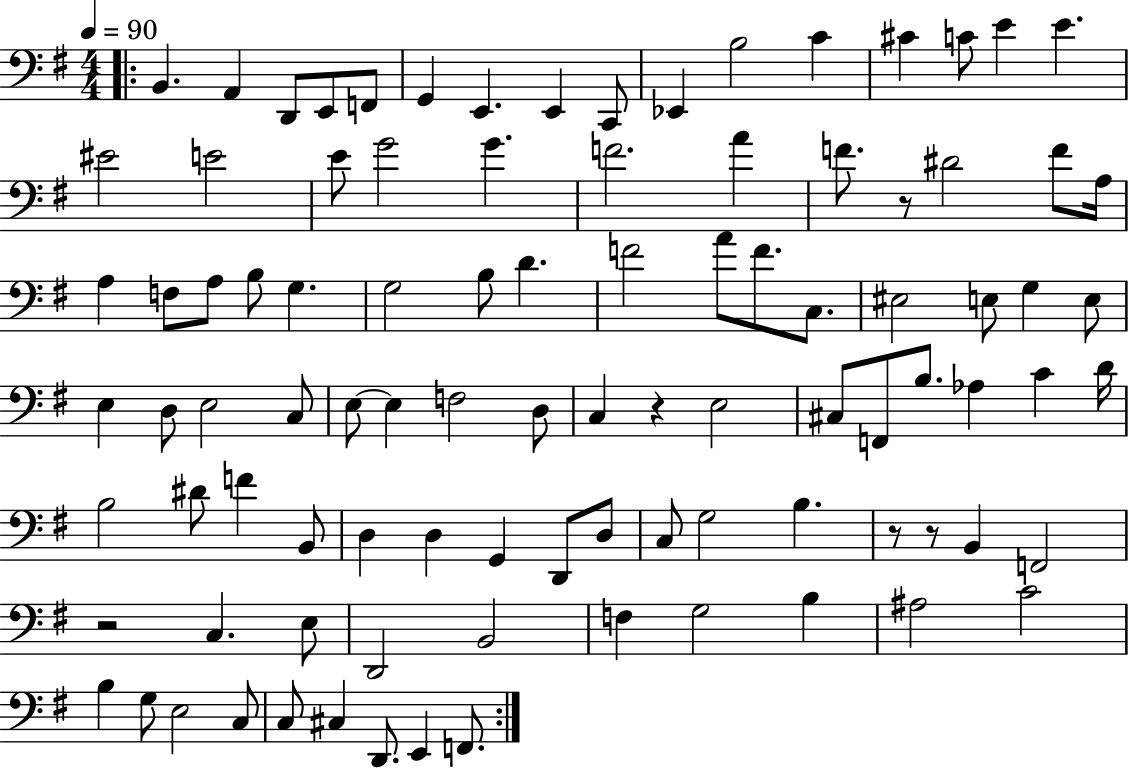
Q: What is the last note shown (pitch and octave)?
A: F2